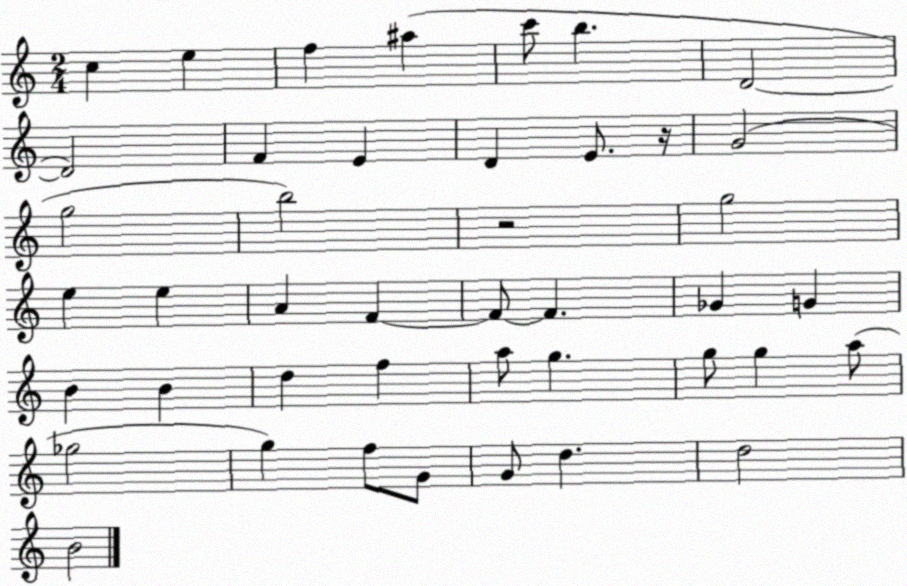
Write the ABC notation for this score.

X:1
T:
M:2/4
L:1/8
K:C
c2 e2 | f2 (^a2 | c' b3 | D4- |
D4) | F2 E2 | D2 E3/2 z/2 | (G4 |
g4 | b4) | z4 | g4 |
e2 e2 | A2 F2- | F- F3 | _G2 =G2 |
B2 B2 | d2 f2 | a g3 | g g2 (a |
_g4 | g2) f G | G d3 | d4 |
B4 |]